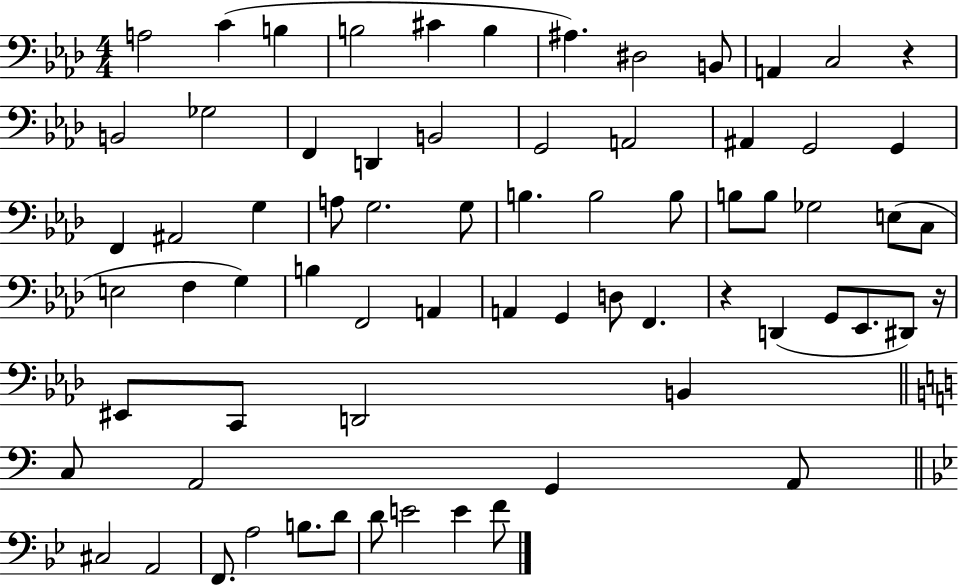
X:1
T:
M:4/4
L:1/8
K:Ab clef=bass
=A,4 (C2 =B,2 | =B,4 ^C2 =B,2 | ^A,3) ^D,4 =B,, | =A,,2 C,4 z2 |
=B,,4 _G,4 | F,,2 =D,,2 =B,,4 | G,,4 =A,,4 | ^A,,2 G,,4 G,,2 |
F,,2 ^A,,4 G,2 | =A, G,6 G, | =B,3 =B,4 =B, | =B, =B, _G,4 (=E, C, |
=E,4 F,2 G,2) | =B,2 F,,4 =A,,2 | =A,,2 G,,2 =D, F,,3 | z2 (=D,,2 G,, E,,3/2 ^D,,) z/2 |
^E,, C,, =D,,4 =B,,2 ||
K:C clef=bass
C, A,,4 G,,2 A,, ||
K:Gm clef=bass
^C,4 A,,4 | F,,3/2 A,4 =B,3/2 D | D =E4 =E2 F |]